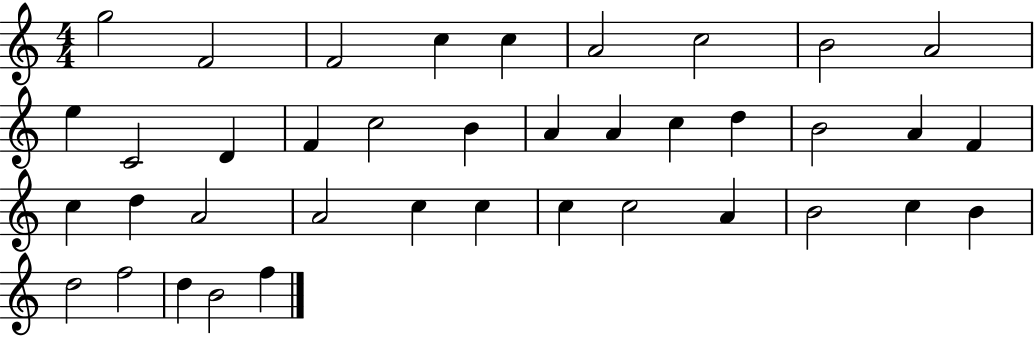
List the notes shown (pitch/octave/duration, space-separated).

G5/h F4/h F4/h C5/q C5/q A4/h C5/h B4/h A4/h E5/q C4/h D4/q F4/q C5/h B4/q A4/q A4/q C5/q D5/q B4/h A4/q F4/q C5/q D5/q A4/h A4/h C5/q C5/q C5/q C5/h A4/q B4/h C5/q B4/q D5/h F5/h D5/q B4/h F5/q